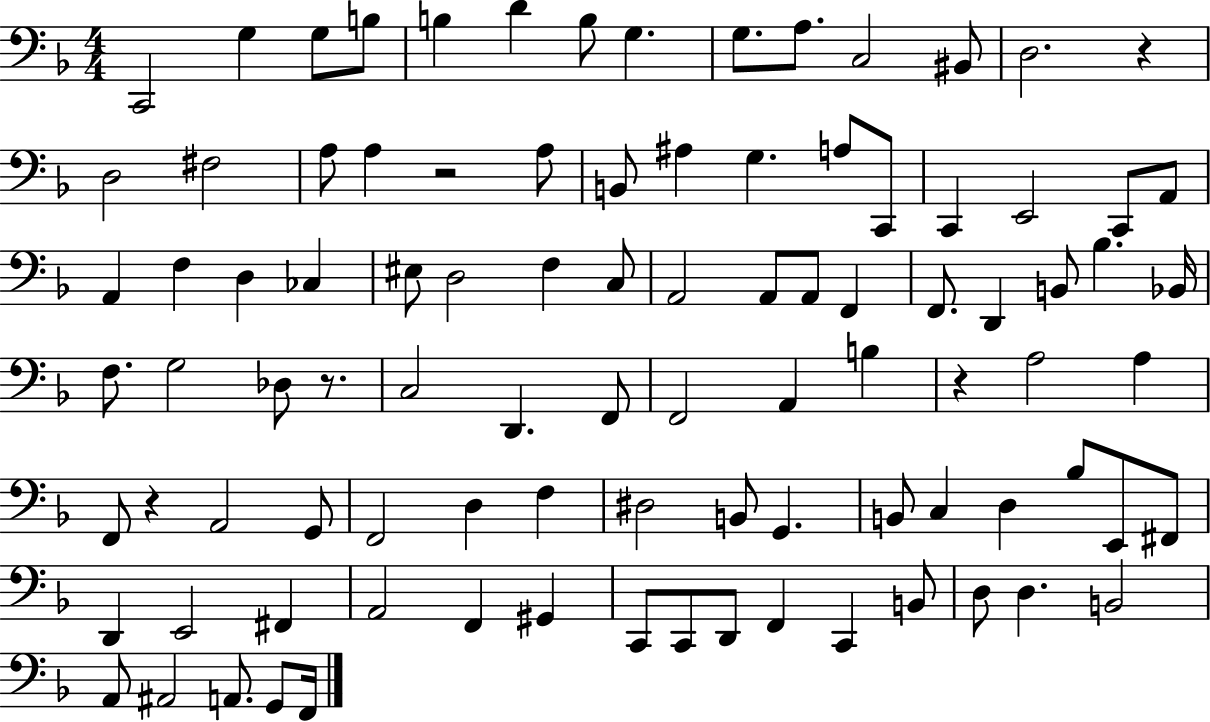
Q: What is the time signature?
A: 4/4